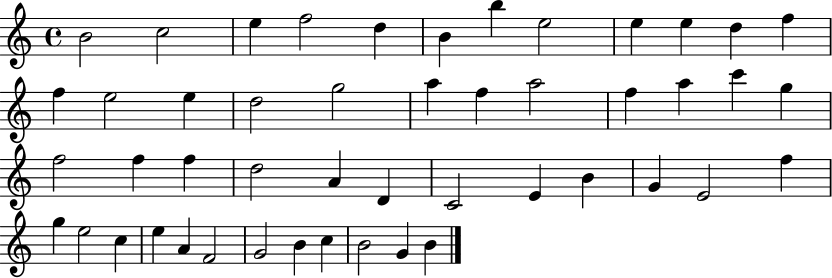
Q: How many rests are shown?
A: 0